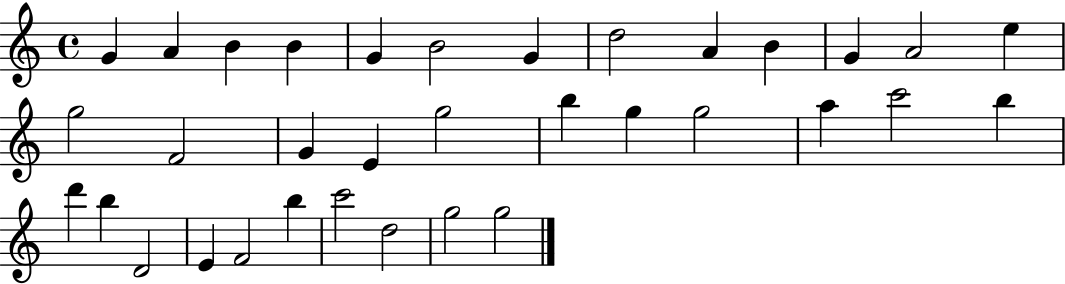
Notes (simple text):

G4/q A4/q B4/q B4/q G4/q B4/h G4/q D5/h A4/q B4/q G4/q A4/h E5/q G5/h F4/h G4/q E4/q G5/h B5/q G5/q G5/h A5/q C6/h B5/q D6/q B5/q D4/h E4/q F4/h B5/q C6/h D5/h G5/h G5/h